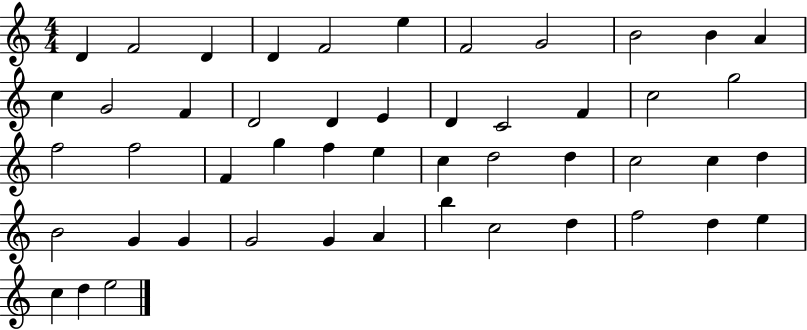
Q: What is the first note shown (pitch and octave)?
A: D4